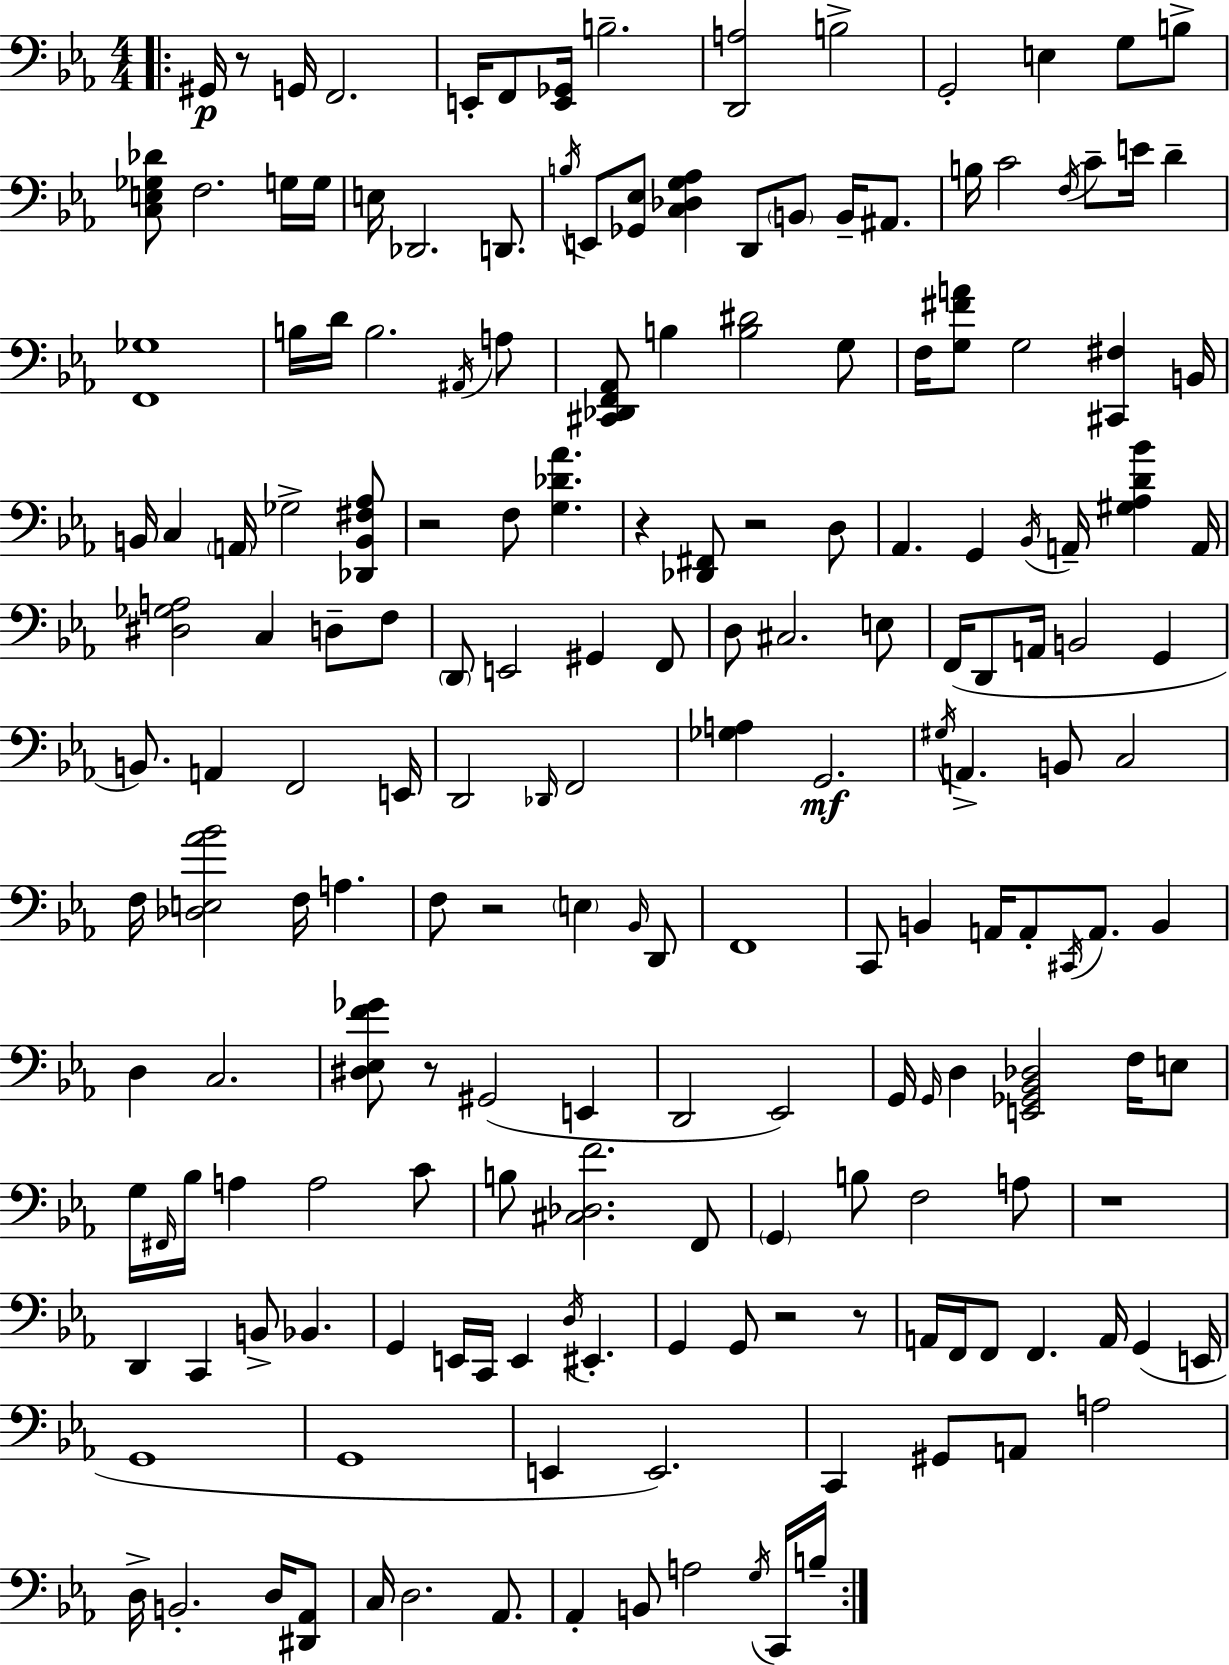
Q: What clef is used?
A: bass